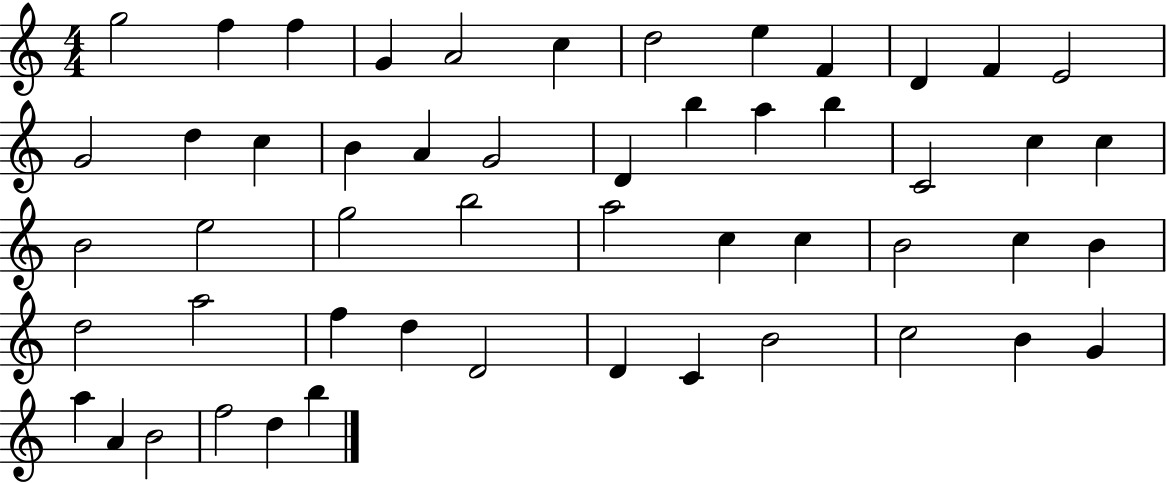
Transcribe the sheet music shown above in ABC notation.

X:1
T:
M:4/4
L:1/8
K:C
g4 f2 f2 | G2 A4 c2 | d4 e2 F2 | D2 F2 E4 |
G4 d2 c2 | B2 A2 G4 | D2 b2 a2 b2 | C4 c2 c2 |
B4 e4 | g4 b4 | a4 c2 c2 | B4 c2 B2 |
d4 a4 | f2 d2 D4 | D2 C2 B4 | c4 B2 G2 |
a2 A2 B4 | f4 d2 b2 |]